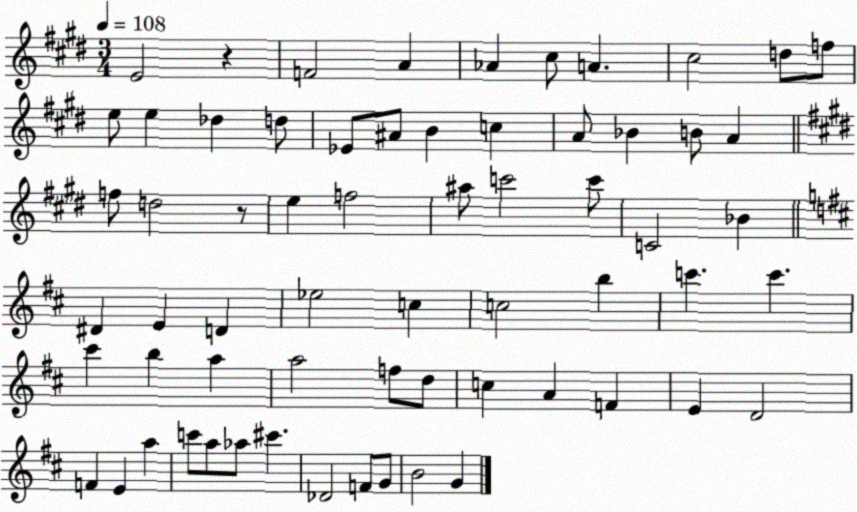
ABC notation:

X:1
T:
M:3/4
L:1/8
Q:1/4=108
K:E
E4 z2 | =F4 A2 | _A2 c =A3 | c4 =d =f |
e e2 _d2 =d | _E ^A B2 =c2 | A _B2 =B A2 ||
K:E
=f =d4 z | e2 =f4 | ^a =c'4 =c' | =C4 _B2 ||
K:Bm
^D2 E2 =D2 | _e4 =c2 | =c4 b2 | =c'3 =c'3 |
c'2 b2 a2 | a4 =f d | =c2 A2 =F2 | E2 D4 |
=F2 E2 a2 | =c' a _a ^c'3 | _D4 =F G | B4 G2 |]